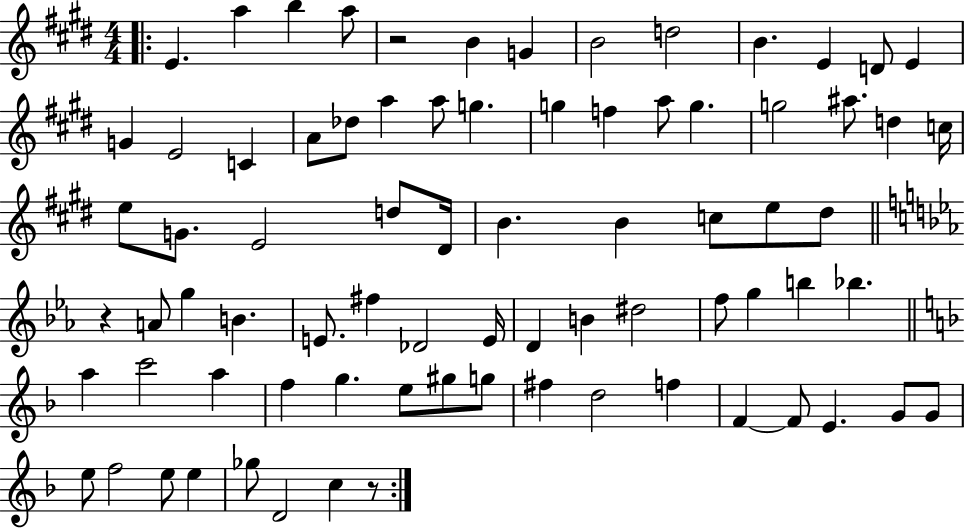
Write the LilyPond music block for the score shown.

{
  \clef treble
  \numericTimeSignature
  \time 4/4
  \key e \major
  \repeat volta 2 { \bar ".|:" e'4. a''4 b''4 a''8 | r2 b'4 g'4 | b'2 d''2 | b'4. e'4 d'8 e'4 | \break g'4 e'2 c'4 | a'8 des''8 a''4 a''8 g''4. | g''4 f''4 a''8 g''4. | g''2 ais''8. d''4 c''16 | \break e''8 g'8. e'2 d''8 dis'16 | b'4. b'4 c''8 e''8 dis''8 | \bar "||" \break \key c \minor r4 a'8 g''4 b'4. | e'8. fis''4 des'2 e'16 | d'4 b'4 dis''2 | f''8 g''4 b''4 bes''4. | \break \bar "||" \break \key d \minor a''4 c'''2 a''4 | f''4 g''4. e''8 gis''8 g''8 | fis''4 d''2 f''4 | f'4~ f'8 e'4. g'8 g'8 | \break e''8 f''2 e''8 e''4 | ges''8 d'2 c''4 r8 | }
}